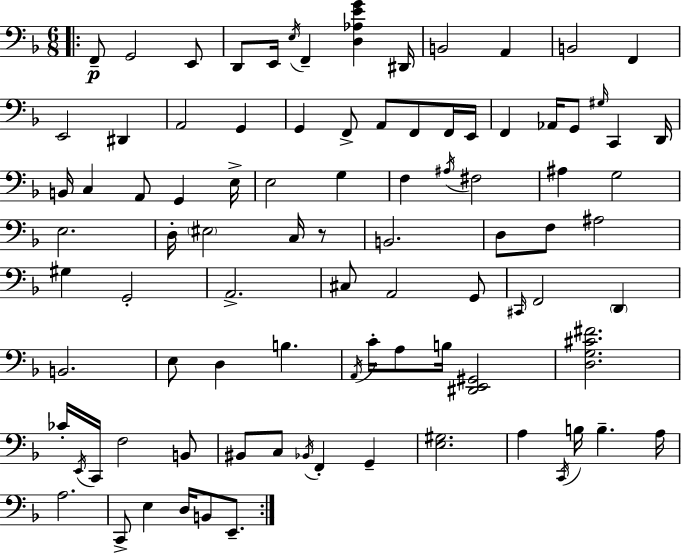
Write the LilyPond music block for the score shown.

{
  \clef bass
  \numericTimeSignature
  \time 6/8
  \key f \major
  \repeat volta 2 { \bar ".|:" f,8--\p g,2 e,8 | d,8 e,16 \acciaccatura { e16 } f,4-- <d aes e' g'>4 dis,16 | b,2 a,4 | b,2 f,4 | \break e,2 dis,4 | a,2 g,4 | g,4 f,8-> a,8 f,8 f,16 e,16 | f,4 aes,16 g,8 \grace { gis16 } c,4 d,16 | \break b,16 c4 a,8 g,4 e16-> | e2 g4 | f4 \acciaccatura { ais16 } fis2 | ais4 g2 | \break e2. | d16-. \parenthesize eis2 c16 r8 | b,2. | d8 f8 ais2 | \break gis4 g,2-. | a,2.-> | cis8 a,2 g,8 | \grace { cis,16 } f,2 \parenthesize d,4 | \break b,2. | e8 d4 b4. | \acciaccatura { a,16 } c'16-. a8 b16 <dis, e, gis,>2 | <d g cis' fis'>2. | \break ces'16-. \acciaccatura { e,16 } c,16 f2 b,8 | bis,8 c8 \acciaccatura { bes,16 } f,4-. g,4-- | <e gis>2. | a4 \acciaccatura { c,16 } b16 b4.-- a16 | \break a2. | c,8-> e4 d16 b,8 e,8.-- | }
}